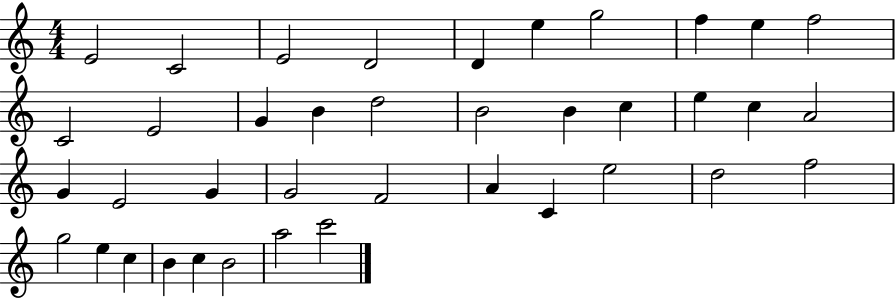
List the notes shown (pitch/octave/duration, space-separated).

E4/h C4/h E4/h D4/h D4/q E5/q G5/h F5/q E5/q F5/h C4/h E4/h G4/q B4/q D5/h B4/h B4/q C5/q E5/q C5/q A4/h G4/q E4/h G4/q G4/h F4/h A4/q C4/q E5/h D5/h F5/h G5/h E5/q C5/q B4/q C5/q B4/h A5/h C6/h